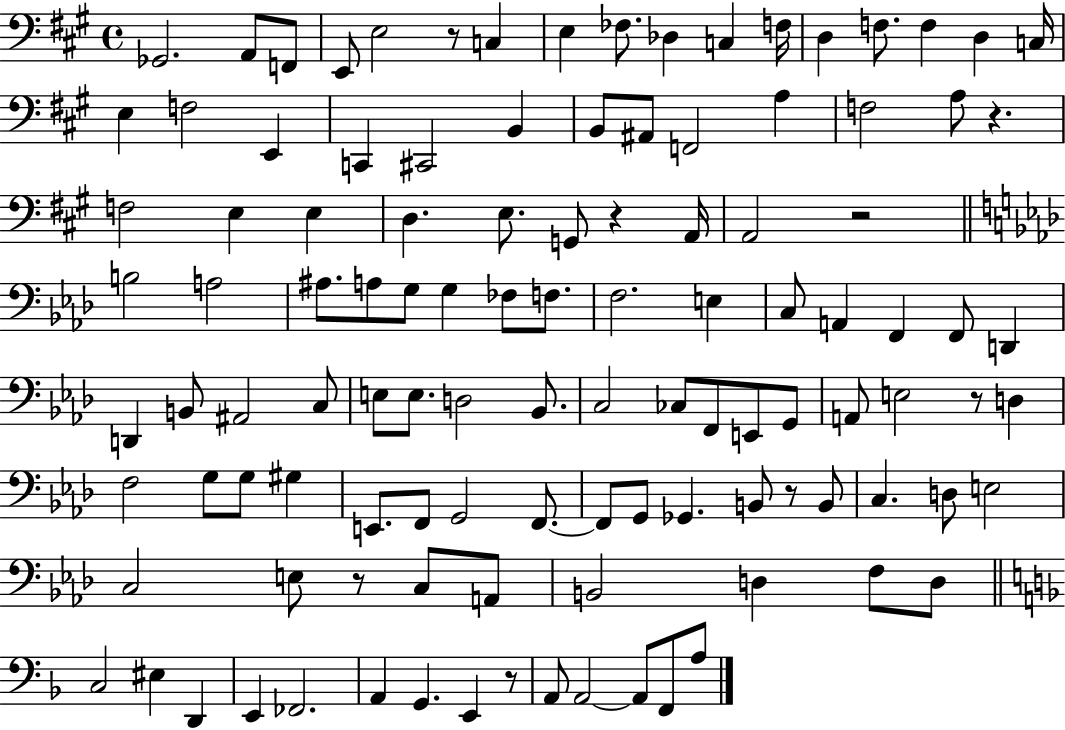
{
  \clef bass
  \time 4/4
  \defaultTimeSignature
  \key a \major
  ges,2. a,8 f,8 | e,8 e2 r8 c4 | e4 fes8. des4 c4 f16 | d4 f8. f4 d4 c16 | \break e4 f2 e,4 | c,4 cis,2 b,4 | b,8 ais,8 f,2 a4 | f2 a8 r4. | \break f2 e4 e4 | d4. e8. g,8 r4 a,16 | a,2 r2 | \bar "||" \break \key aes \major b2 a2 | ais8. a8 g8 g4 fes8 f8. | f2. e4 | c8 a,4 f,4 f,8 d,4 | \break d,4 b,8 ais,2 c8 | e8 e8. d2 bes,8. | c2 ces8 f,8 e,8 g,8 | a,8 e2 r8 d4 | \break f2 g8 g8 gis4 | e,8. f,8 g,2 f,8.~ | f,8 g,8 ges,4. b,8 r8 b,8 | c4. d8 e2 | \break c2 e8 r8 c8 a,8 | b,2 d4 f8 d8 | \bar "||" \break \key f \major c2 eis4 d,4 | e,4 fes,2. | a,4 g,4. e,4 r8 | a,8 a,2~ a,8 f,8 a8 | \break \bar "|."
}